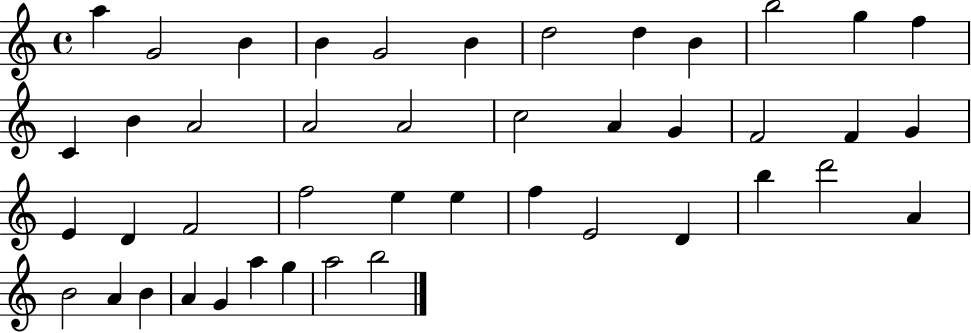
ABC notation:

X:1
T:
M:C
L:1/8
K:C
a2 G4 B2 | B2 G4 B2 | d4 d2 B2 | b4 g2 f2 |
C2 B2 A4 | A4 A4 | c4 A2 G2 | F4 F2 G2 |
E2 D2 F4 | f4 e2 e2 | f2 E4 D2 | b2 d'4 A2 |
B4 A2 B2 | A2 G2 a2 g2 | a4 b4 |]